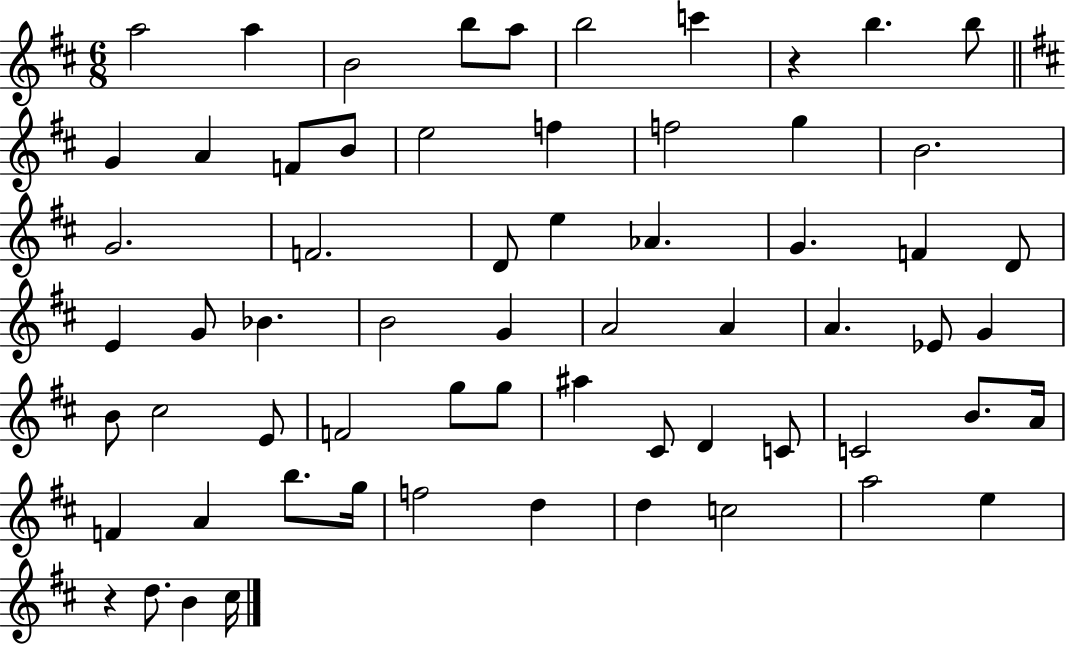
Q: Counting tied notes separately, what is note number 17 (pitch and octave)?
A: G5